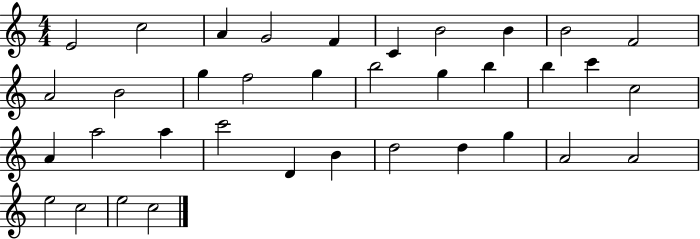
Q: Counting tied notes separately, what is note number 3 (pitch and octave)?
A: A4